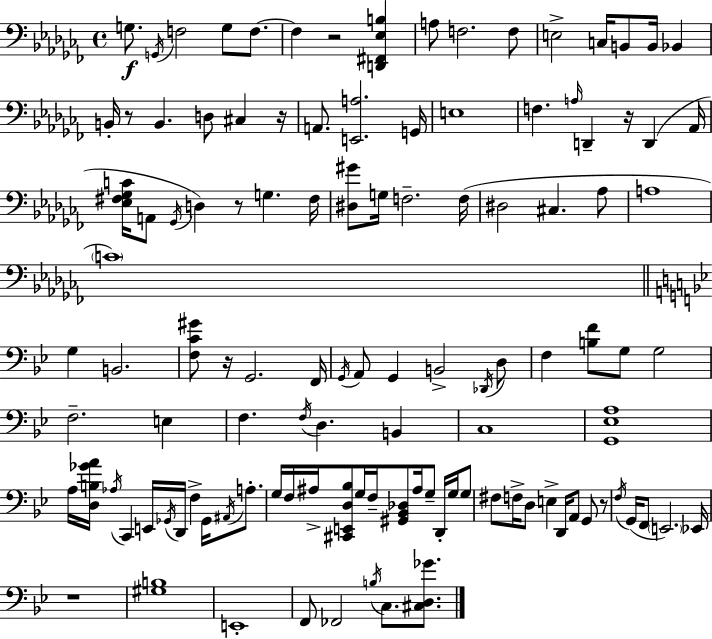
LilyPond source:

{
  \clef bass
  \time 4/4
  \defaultTimeSignature
  \key aes \minor
  g8.\f \acciaccatura { g,16 } f2 g8 f8.~ | f4 r2 <d, fis, ees b>4 | a8 f2. f8 | e2-> c16 b,8 b,16 bes,4 | \break b,16-. r8 b,4. d8 cis4 r16 | a,8. <e, a>2. g,16 | e1 | f4. \grace { a16 } d,4-- r16 d,4( aes,16 | \break <ees fis ges c'>16 a,8 \acciaccatura { ges,16 } d4) r8 g4. fis16 | <dis gis'>8 g16 f2.-- f16( | dis2 cis4. aes8 | a1 | \break \parenthesize c'1) | \bar "||" \break \key bes \major g4 b,2. | <f c' gis'>8 r16 g,2. f,16 | \acciaccatura { g,16 } a,8 g,4 b,2-> \acciaccatura { des,16 } d8 | f4 <b f'>8 g8 g2 | \break f2.-- e4 | f4. \acciaccatura { f16 } d4. b,4 | c1 | <g, ees a>1 | \break a16 <d b ges' a'>16 \acciaccatura { aes16 } c,4 e,16 \acciaccatura { ges,16 } d,16 f4-> ges,16 \acciaccatura { ais,16 } a8.-. | g16 f16 ais16-> <cis, e, d bes>8 g16 f16-- <gis, bes, des>8 ais16 g8-- d,16-. g16 g8 | fis8 f16-> d8 e4-> d,16 a,8 g,8 r8 | \acciaccatura { f16 } g,16( f,8 \parenthesize e,2.) ees,16 | \break r1 | <gis b>1 | e,1-. | f,8 fes,2 \acciaccatura { b16 } c8. <cis d ges'>8. | \break \bar "|."
}